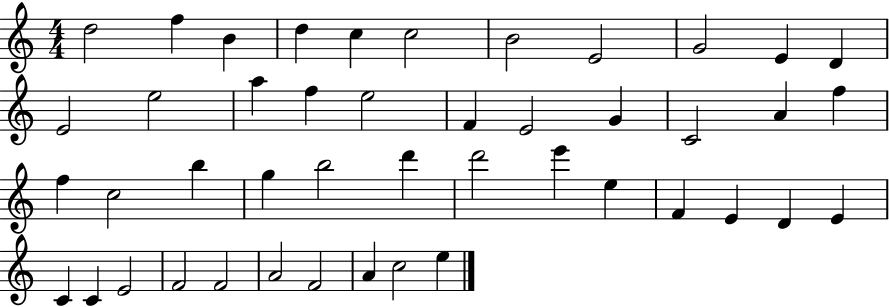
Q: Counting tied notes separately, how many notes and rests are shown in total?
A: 45